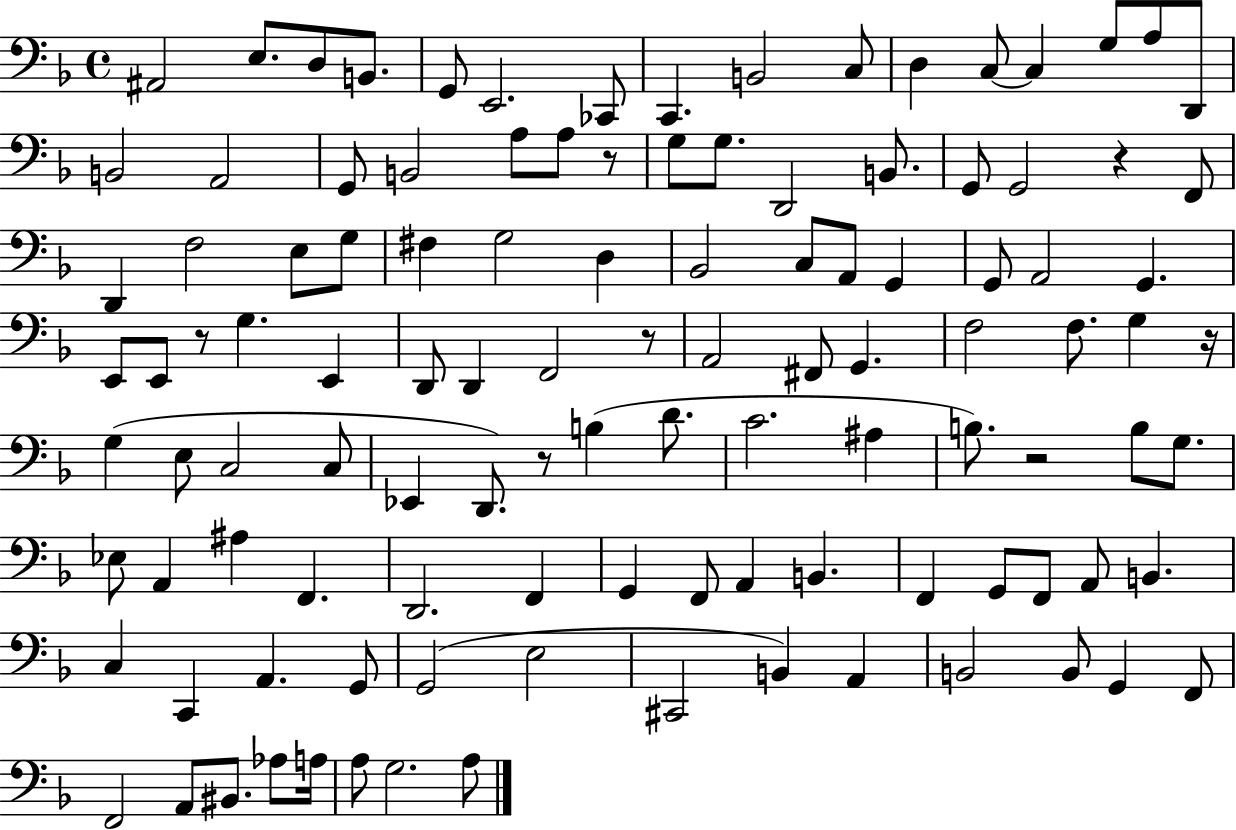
X:1
T:
M:C
L:1/8
K:F clef=bass
^A,,4 E,3/2 D, =B,,3/2 | G,, E,,6 _C,, | C,,3 =B,,4 C, | D,2 C,- C,2 G, A, D,, |
=B,,4 A,,4 | G,, =B,,4 A, A, z | G, G,3/2 D,,4 =B,,3/2 | G,, G,,4 z2 F,, |
D,,2 F,4 E, G, | ^F,2 G,4 D,2 | B,,4 C, A,, G,,2 | G,, A,,4 G,,3 |
E,, E,, z G,3 E,,2 | D,, D,,2 F,,4 z | A,,4 ^F,, G,,3 | F,4 F,3/2 G,2 z/2 |
(G,2 E, C,4 C, | _E,,2 D,,3/2) z (=B,2 D3/2 | C6 ^A,2 | =B,3/2) z4 =B, G,3/2 |
_E, A,,2 ^A,2 F,,3 | D,,6 F,,2 | G,,2 F,, A,,2 =B,,3 | F,,2 G,, F,, A,, =B,,3 |
C,2 C,,2 A,,3 G,, | (G,,4 E,4 | ^C,,4 =B,,2) A,,2 | =B,,4 =B,, G,,2 F,, |
F,,4 A,, ^B,,3/2 _A, =A,/2 | A, G,6 A, |]